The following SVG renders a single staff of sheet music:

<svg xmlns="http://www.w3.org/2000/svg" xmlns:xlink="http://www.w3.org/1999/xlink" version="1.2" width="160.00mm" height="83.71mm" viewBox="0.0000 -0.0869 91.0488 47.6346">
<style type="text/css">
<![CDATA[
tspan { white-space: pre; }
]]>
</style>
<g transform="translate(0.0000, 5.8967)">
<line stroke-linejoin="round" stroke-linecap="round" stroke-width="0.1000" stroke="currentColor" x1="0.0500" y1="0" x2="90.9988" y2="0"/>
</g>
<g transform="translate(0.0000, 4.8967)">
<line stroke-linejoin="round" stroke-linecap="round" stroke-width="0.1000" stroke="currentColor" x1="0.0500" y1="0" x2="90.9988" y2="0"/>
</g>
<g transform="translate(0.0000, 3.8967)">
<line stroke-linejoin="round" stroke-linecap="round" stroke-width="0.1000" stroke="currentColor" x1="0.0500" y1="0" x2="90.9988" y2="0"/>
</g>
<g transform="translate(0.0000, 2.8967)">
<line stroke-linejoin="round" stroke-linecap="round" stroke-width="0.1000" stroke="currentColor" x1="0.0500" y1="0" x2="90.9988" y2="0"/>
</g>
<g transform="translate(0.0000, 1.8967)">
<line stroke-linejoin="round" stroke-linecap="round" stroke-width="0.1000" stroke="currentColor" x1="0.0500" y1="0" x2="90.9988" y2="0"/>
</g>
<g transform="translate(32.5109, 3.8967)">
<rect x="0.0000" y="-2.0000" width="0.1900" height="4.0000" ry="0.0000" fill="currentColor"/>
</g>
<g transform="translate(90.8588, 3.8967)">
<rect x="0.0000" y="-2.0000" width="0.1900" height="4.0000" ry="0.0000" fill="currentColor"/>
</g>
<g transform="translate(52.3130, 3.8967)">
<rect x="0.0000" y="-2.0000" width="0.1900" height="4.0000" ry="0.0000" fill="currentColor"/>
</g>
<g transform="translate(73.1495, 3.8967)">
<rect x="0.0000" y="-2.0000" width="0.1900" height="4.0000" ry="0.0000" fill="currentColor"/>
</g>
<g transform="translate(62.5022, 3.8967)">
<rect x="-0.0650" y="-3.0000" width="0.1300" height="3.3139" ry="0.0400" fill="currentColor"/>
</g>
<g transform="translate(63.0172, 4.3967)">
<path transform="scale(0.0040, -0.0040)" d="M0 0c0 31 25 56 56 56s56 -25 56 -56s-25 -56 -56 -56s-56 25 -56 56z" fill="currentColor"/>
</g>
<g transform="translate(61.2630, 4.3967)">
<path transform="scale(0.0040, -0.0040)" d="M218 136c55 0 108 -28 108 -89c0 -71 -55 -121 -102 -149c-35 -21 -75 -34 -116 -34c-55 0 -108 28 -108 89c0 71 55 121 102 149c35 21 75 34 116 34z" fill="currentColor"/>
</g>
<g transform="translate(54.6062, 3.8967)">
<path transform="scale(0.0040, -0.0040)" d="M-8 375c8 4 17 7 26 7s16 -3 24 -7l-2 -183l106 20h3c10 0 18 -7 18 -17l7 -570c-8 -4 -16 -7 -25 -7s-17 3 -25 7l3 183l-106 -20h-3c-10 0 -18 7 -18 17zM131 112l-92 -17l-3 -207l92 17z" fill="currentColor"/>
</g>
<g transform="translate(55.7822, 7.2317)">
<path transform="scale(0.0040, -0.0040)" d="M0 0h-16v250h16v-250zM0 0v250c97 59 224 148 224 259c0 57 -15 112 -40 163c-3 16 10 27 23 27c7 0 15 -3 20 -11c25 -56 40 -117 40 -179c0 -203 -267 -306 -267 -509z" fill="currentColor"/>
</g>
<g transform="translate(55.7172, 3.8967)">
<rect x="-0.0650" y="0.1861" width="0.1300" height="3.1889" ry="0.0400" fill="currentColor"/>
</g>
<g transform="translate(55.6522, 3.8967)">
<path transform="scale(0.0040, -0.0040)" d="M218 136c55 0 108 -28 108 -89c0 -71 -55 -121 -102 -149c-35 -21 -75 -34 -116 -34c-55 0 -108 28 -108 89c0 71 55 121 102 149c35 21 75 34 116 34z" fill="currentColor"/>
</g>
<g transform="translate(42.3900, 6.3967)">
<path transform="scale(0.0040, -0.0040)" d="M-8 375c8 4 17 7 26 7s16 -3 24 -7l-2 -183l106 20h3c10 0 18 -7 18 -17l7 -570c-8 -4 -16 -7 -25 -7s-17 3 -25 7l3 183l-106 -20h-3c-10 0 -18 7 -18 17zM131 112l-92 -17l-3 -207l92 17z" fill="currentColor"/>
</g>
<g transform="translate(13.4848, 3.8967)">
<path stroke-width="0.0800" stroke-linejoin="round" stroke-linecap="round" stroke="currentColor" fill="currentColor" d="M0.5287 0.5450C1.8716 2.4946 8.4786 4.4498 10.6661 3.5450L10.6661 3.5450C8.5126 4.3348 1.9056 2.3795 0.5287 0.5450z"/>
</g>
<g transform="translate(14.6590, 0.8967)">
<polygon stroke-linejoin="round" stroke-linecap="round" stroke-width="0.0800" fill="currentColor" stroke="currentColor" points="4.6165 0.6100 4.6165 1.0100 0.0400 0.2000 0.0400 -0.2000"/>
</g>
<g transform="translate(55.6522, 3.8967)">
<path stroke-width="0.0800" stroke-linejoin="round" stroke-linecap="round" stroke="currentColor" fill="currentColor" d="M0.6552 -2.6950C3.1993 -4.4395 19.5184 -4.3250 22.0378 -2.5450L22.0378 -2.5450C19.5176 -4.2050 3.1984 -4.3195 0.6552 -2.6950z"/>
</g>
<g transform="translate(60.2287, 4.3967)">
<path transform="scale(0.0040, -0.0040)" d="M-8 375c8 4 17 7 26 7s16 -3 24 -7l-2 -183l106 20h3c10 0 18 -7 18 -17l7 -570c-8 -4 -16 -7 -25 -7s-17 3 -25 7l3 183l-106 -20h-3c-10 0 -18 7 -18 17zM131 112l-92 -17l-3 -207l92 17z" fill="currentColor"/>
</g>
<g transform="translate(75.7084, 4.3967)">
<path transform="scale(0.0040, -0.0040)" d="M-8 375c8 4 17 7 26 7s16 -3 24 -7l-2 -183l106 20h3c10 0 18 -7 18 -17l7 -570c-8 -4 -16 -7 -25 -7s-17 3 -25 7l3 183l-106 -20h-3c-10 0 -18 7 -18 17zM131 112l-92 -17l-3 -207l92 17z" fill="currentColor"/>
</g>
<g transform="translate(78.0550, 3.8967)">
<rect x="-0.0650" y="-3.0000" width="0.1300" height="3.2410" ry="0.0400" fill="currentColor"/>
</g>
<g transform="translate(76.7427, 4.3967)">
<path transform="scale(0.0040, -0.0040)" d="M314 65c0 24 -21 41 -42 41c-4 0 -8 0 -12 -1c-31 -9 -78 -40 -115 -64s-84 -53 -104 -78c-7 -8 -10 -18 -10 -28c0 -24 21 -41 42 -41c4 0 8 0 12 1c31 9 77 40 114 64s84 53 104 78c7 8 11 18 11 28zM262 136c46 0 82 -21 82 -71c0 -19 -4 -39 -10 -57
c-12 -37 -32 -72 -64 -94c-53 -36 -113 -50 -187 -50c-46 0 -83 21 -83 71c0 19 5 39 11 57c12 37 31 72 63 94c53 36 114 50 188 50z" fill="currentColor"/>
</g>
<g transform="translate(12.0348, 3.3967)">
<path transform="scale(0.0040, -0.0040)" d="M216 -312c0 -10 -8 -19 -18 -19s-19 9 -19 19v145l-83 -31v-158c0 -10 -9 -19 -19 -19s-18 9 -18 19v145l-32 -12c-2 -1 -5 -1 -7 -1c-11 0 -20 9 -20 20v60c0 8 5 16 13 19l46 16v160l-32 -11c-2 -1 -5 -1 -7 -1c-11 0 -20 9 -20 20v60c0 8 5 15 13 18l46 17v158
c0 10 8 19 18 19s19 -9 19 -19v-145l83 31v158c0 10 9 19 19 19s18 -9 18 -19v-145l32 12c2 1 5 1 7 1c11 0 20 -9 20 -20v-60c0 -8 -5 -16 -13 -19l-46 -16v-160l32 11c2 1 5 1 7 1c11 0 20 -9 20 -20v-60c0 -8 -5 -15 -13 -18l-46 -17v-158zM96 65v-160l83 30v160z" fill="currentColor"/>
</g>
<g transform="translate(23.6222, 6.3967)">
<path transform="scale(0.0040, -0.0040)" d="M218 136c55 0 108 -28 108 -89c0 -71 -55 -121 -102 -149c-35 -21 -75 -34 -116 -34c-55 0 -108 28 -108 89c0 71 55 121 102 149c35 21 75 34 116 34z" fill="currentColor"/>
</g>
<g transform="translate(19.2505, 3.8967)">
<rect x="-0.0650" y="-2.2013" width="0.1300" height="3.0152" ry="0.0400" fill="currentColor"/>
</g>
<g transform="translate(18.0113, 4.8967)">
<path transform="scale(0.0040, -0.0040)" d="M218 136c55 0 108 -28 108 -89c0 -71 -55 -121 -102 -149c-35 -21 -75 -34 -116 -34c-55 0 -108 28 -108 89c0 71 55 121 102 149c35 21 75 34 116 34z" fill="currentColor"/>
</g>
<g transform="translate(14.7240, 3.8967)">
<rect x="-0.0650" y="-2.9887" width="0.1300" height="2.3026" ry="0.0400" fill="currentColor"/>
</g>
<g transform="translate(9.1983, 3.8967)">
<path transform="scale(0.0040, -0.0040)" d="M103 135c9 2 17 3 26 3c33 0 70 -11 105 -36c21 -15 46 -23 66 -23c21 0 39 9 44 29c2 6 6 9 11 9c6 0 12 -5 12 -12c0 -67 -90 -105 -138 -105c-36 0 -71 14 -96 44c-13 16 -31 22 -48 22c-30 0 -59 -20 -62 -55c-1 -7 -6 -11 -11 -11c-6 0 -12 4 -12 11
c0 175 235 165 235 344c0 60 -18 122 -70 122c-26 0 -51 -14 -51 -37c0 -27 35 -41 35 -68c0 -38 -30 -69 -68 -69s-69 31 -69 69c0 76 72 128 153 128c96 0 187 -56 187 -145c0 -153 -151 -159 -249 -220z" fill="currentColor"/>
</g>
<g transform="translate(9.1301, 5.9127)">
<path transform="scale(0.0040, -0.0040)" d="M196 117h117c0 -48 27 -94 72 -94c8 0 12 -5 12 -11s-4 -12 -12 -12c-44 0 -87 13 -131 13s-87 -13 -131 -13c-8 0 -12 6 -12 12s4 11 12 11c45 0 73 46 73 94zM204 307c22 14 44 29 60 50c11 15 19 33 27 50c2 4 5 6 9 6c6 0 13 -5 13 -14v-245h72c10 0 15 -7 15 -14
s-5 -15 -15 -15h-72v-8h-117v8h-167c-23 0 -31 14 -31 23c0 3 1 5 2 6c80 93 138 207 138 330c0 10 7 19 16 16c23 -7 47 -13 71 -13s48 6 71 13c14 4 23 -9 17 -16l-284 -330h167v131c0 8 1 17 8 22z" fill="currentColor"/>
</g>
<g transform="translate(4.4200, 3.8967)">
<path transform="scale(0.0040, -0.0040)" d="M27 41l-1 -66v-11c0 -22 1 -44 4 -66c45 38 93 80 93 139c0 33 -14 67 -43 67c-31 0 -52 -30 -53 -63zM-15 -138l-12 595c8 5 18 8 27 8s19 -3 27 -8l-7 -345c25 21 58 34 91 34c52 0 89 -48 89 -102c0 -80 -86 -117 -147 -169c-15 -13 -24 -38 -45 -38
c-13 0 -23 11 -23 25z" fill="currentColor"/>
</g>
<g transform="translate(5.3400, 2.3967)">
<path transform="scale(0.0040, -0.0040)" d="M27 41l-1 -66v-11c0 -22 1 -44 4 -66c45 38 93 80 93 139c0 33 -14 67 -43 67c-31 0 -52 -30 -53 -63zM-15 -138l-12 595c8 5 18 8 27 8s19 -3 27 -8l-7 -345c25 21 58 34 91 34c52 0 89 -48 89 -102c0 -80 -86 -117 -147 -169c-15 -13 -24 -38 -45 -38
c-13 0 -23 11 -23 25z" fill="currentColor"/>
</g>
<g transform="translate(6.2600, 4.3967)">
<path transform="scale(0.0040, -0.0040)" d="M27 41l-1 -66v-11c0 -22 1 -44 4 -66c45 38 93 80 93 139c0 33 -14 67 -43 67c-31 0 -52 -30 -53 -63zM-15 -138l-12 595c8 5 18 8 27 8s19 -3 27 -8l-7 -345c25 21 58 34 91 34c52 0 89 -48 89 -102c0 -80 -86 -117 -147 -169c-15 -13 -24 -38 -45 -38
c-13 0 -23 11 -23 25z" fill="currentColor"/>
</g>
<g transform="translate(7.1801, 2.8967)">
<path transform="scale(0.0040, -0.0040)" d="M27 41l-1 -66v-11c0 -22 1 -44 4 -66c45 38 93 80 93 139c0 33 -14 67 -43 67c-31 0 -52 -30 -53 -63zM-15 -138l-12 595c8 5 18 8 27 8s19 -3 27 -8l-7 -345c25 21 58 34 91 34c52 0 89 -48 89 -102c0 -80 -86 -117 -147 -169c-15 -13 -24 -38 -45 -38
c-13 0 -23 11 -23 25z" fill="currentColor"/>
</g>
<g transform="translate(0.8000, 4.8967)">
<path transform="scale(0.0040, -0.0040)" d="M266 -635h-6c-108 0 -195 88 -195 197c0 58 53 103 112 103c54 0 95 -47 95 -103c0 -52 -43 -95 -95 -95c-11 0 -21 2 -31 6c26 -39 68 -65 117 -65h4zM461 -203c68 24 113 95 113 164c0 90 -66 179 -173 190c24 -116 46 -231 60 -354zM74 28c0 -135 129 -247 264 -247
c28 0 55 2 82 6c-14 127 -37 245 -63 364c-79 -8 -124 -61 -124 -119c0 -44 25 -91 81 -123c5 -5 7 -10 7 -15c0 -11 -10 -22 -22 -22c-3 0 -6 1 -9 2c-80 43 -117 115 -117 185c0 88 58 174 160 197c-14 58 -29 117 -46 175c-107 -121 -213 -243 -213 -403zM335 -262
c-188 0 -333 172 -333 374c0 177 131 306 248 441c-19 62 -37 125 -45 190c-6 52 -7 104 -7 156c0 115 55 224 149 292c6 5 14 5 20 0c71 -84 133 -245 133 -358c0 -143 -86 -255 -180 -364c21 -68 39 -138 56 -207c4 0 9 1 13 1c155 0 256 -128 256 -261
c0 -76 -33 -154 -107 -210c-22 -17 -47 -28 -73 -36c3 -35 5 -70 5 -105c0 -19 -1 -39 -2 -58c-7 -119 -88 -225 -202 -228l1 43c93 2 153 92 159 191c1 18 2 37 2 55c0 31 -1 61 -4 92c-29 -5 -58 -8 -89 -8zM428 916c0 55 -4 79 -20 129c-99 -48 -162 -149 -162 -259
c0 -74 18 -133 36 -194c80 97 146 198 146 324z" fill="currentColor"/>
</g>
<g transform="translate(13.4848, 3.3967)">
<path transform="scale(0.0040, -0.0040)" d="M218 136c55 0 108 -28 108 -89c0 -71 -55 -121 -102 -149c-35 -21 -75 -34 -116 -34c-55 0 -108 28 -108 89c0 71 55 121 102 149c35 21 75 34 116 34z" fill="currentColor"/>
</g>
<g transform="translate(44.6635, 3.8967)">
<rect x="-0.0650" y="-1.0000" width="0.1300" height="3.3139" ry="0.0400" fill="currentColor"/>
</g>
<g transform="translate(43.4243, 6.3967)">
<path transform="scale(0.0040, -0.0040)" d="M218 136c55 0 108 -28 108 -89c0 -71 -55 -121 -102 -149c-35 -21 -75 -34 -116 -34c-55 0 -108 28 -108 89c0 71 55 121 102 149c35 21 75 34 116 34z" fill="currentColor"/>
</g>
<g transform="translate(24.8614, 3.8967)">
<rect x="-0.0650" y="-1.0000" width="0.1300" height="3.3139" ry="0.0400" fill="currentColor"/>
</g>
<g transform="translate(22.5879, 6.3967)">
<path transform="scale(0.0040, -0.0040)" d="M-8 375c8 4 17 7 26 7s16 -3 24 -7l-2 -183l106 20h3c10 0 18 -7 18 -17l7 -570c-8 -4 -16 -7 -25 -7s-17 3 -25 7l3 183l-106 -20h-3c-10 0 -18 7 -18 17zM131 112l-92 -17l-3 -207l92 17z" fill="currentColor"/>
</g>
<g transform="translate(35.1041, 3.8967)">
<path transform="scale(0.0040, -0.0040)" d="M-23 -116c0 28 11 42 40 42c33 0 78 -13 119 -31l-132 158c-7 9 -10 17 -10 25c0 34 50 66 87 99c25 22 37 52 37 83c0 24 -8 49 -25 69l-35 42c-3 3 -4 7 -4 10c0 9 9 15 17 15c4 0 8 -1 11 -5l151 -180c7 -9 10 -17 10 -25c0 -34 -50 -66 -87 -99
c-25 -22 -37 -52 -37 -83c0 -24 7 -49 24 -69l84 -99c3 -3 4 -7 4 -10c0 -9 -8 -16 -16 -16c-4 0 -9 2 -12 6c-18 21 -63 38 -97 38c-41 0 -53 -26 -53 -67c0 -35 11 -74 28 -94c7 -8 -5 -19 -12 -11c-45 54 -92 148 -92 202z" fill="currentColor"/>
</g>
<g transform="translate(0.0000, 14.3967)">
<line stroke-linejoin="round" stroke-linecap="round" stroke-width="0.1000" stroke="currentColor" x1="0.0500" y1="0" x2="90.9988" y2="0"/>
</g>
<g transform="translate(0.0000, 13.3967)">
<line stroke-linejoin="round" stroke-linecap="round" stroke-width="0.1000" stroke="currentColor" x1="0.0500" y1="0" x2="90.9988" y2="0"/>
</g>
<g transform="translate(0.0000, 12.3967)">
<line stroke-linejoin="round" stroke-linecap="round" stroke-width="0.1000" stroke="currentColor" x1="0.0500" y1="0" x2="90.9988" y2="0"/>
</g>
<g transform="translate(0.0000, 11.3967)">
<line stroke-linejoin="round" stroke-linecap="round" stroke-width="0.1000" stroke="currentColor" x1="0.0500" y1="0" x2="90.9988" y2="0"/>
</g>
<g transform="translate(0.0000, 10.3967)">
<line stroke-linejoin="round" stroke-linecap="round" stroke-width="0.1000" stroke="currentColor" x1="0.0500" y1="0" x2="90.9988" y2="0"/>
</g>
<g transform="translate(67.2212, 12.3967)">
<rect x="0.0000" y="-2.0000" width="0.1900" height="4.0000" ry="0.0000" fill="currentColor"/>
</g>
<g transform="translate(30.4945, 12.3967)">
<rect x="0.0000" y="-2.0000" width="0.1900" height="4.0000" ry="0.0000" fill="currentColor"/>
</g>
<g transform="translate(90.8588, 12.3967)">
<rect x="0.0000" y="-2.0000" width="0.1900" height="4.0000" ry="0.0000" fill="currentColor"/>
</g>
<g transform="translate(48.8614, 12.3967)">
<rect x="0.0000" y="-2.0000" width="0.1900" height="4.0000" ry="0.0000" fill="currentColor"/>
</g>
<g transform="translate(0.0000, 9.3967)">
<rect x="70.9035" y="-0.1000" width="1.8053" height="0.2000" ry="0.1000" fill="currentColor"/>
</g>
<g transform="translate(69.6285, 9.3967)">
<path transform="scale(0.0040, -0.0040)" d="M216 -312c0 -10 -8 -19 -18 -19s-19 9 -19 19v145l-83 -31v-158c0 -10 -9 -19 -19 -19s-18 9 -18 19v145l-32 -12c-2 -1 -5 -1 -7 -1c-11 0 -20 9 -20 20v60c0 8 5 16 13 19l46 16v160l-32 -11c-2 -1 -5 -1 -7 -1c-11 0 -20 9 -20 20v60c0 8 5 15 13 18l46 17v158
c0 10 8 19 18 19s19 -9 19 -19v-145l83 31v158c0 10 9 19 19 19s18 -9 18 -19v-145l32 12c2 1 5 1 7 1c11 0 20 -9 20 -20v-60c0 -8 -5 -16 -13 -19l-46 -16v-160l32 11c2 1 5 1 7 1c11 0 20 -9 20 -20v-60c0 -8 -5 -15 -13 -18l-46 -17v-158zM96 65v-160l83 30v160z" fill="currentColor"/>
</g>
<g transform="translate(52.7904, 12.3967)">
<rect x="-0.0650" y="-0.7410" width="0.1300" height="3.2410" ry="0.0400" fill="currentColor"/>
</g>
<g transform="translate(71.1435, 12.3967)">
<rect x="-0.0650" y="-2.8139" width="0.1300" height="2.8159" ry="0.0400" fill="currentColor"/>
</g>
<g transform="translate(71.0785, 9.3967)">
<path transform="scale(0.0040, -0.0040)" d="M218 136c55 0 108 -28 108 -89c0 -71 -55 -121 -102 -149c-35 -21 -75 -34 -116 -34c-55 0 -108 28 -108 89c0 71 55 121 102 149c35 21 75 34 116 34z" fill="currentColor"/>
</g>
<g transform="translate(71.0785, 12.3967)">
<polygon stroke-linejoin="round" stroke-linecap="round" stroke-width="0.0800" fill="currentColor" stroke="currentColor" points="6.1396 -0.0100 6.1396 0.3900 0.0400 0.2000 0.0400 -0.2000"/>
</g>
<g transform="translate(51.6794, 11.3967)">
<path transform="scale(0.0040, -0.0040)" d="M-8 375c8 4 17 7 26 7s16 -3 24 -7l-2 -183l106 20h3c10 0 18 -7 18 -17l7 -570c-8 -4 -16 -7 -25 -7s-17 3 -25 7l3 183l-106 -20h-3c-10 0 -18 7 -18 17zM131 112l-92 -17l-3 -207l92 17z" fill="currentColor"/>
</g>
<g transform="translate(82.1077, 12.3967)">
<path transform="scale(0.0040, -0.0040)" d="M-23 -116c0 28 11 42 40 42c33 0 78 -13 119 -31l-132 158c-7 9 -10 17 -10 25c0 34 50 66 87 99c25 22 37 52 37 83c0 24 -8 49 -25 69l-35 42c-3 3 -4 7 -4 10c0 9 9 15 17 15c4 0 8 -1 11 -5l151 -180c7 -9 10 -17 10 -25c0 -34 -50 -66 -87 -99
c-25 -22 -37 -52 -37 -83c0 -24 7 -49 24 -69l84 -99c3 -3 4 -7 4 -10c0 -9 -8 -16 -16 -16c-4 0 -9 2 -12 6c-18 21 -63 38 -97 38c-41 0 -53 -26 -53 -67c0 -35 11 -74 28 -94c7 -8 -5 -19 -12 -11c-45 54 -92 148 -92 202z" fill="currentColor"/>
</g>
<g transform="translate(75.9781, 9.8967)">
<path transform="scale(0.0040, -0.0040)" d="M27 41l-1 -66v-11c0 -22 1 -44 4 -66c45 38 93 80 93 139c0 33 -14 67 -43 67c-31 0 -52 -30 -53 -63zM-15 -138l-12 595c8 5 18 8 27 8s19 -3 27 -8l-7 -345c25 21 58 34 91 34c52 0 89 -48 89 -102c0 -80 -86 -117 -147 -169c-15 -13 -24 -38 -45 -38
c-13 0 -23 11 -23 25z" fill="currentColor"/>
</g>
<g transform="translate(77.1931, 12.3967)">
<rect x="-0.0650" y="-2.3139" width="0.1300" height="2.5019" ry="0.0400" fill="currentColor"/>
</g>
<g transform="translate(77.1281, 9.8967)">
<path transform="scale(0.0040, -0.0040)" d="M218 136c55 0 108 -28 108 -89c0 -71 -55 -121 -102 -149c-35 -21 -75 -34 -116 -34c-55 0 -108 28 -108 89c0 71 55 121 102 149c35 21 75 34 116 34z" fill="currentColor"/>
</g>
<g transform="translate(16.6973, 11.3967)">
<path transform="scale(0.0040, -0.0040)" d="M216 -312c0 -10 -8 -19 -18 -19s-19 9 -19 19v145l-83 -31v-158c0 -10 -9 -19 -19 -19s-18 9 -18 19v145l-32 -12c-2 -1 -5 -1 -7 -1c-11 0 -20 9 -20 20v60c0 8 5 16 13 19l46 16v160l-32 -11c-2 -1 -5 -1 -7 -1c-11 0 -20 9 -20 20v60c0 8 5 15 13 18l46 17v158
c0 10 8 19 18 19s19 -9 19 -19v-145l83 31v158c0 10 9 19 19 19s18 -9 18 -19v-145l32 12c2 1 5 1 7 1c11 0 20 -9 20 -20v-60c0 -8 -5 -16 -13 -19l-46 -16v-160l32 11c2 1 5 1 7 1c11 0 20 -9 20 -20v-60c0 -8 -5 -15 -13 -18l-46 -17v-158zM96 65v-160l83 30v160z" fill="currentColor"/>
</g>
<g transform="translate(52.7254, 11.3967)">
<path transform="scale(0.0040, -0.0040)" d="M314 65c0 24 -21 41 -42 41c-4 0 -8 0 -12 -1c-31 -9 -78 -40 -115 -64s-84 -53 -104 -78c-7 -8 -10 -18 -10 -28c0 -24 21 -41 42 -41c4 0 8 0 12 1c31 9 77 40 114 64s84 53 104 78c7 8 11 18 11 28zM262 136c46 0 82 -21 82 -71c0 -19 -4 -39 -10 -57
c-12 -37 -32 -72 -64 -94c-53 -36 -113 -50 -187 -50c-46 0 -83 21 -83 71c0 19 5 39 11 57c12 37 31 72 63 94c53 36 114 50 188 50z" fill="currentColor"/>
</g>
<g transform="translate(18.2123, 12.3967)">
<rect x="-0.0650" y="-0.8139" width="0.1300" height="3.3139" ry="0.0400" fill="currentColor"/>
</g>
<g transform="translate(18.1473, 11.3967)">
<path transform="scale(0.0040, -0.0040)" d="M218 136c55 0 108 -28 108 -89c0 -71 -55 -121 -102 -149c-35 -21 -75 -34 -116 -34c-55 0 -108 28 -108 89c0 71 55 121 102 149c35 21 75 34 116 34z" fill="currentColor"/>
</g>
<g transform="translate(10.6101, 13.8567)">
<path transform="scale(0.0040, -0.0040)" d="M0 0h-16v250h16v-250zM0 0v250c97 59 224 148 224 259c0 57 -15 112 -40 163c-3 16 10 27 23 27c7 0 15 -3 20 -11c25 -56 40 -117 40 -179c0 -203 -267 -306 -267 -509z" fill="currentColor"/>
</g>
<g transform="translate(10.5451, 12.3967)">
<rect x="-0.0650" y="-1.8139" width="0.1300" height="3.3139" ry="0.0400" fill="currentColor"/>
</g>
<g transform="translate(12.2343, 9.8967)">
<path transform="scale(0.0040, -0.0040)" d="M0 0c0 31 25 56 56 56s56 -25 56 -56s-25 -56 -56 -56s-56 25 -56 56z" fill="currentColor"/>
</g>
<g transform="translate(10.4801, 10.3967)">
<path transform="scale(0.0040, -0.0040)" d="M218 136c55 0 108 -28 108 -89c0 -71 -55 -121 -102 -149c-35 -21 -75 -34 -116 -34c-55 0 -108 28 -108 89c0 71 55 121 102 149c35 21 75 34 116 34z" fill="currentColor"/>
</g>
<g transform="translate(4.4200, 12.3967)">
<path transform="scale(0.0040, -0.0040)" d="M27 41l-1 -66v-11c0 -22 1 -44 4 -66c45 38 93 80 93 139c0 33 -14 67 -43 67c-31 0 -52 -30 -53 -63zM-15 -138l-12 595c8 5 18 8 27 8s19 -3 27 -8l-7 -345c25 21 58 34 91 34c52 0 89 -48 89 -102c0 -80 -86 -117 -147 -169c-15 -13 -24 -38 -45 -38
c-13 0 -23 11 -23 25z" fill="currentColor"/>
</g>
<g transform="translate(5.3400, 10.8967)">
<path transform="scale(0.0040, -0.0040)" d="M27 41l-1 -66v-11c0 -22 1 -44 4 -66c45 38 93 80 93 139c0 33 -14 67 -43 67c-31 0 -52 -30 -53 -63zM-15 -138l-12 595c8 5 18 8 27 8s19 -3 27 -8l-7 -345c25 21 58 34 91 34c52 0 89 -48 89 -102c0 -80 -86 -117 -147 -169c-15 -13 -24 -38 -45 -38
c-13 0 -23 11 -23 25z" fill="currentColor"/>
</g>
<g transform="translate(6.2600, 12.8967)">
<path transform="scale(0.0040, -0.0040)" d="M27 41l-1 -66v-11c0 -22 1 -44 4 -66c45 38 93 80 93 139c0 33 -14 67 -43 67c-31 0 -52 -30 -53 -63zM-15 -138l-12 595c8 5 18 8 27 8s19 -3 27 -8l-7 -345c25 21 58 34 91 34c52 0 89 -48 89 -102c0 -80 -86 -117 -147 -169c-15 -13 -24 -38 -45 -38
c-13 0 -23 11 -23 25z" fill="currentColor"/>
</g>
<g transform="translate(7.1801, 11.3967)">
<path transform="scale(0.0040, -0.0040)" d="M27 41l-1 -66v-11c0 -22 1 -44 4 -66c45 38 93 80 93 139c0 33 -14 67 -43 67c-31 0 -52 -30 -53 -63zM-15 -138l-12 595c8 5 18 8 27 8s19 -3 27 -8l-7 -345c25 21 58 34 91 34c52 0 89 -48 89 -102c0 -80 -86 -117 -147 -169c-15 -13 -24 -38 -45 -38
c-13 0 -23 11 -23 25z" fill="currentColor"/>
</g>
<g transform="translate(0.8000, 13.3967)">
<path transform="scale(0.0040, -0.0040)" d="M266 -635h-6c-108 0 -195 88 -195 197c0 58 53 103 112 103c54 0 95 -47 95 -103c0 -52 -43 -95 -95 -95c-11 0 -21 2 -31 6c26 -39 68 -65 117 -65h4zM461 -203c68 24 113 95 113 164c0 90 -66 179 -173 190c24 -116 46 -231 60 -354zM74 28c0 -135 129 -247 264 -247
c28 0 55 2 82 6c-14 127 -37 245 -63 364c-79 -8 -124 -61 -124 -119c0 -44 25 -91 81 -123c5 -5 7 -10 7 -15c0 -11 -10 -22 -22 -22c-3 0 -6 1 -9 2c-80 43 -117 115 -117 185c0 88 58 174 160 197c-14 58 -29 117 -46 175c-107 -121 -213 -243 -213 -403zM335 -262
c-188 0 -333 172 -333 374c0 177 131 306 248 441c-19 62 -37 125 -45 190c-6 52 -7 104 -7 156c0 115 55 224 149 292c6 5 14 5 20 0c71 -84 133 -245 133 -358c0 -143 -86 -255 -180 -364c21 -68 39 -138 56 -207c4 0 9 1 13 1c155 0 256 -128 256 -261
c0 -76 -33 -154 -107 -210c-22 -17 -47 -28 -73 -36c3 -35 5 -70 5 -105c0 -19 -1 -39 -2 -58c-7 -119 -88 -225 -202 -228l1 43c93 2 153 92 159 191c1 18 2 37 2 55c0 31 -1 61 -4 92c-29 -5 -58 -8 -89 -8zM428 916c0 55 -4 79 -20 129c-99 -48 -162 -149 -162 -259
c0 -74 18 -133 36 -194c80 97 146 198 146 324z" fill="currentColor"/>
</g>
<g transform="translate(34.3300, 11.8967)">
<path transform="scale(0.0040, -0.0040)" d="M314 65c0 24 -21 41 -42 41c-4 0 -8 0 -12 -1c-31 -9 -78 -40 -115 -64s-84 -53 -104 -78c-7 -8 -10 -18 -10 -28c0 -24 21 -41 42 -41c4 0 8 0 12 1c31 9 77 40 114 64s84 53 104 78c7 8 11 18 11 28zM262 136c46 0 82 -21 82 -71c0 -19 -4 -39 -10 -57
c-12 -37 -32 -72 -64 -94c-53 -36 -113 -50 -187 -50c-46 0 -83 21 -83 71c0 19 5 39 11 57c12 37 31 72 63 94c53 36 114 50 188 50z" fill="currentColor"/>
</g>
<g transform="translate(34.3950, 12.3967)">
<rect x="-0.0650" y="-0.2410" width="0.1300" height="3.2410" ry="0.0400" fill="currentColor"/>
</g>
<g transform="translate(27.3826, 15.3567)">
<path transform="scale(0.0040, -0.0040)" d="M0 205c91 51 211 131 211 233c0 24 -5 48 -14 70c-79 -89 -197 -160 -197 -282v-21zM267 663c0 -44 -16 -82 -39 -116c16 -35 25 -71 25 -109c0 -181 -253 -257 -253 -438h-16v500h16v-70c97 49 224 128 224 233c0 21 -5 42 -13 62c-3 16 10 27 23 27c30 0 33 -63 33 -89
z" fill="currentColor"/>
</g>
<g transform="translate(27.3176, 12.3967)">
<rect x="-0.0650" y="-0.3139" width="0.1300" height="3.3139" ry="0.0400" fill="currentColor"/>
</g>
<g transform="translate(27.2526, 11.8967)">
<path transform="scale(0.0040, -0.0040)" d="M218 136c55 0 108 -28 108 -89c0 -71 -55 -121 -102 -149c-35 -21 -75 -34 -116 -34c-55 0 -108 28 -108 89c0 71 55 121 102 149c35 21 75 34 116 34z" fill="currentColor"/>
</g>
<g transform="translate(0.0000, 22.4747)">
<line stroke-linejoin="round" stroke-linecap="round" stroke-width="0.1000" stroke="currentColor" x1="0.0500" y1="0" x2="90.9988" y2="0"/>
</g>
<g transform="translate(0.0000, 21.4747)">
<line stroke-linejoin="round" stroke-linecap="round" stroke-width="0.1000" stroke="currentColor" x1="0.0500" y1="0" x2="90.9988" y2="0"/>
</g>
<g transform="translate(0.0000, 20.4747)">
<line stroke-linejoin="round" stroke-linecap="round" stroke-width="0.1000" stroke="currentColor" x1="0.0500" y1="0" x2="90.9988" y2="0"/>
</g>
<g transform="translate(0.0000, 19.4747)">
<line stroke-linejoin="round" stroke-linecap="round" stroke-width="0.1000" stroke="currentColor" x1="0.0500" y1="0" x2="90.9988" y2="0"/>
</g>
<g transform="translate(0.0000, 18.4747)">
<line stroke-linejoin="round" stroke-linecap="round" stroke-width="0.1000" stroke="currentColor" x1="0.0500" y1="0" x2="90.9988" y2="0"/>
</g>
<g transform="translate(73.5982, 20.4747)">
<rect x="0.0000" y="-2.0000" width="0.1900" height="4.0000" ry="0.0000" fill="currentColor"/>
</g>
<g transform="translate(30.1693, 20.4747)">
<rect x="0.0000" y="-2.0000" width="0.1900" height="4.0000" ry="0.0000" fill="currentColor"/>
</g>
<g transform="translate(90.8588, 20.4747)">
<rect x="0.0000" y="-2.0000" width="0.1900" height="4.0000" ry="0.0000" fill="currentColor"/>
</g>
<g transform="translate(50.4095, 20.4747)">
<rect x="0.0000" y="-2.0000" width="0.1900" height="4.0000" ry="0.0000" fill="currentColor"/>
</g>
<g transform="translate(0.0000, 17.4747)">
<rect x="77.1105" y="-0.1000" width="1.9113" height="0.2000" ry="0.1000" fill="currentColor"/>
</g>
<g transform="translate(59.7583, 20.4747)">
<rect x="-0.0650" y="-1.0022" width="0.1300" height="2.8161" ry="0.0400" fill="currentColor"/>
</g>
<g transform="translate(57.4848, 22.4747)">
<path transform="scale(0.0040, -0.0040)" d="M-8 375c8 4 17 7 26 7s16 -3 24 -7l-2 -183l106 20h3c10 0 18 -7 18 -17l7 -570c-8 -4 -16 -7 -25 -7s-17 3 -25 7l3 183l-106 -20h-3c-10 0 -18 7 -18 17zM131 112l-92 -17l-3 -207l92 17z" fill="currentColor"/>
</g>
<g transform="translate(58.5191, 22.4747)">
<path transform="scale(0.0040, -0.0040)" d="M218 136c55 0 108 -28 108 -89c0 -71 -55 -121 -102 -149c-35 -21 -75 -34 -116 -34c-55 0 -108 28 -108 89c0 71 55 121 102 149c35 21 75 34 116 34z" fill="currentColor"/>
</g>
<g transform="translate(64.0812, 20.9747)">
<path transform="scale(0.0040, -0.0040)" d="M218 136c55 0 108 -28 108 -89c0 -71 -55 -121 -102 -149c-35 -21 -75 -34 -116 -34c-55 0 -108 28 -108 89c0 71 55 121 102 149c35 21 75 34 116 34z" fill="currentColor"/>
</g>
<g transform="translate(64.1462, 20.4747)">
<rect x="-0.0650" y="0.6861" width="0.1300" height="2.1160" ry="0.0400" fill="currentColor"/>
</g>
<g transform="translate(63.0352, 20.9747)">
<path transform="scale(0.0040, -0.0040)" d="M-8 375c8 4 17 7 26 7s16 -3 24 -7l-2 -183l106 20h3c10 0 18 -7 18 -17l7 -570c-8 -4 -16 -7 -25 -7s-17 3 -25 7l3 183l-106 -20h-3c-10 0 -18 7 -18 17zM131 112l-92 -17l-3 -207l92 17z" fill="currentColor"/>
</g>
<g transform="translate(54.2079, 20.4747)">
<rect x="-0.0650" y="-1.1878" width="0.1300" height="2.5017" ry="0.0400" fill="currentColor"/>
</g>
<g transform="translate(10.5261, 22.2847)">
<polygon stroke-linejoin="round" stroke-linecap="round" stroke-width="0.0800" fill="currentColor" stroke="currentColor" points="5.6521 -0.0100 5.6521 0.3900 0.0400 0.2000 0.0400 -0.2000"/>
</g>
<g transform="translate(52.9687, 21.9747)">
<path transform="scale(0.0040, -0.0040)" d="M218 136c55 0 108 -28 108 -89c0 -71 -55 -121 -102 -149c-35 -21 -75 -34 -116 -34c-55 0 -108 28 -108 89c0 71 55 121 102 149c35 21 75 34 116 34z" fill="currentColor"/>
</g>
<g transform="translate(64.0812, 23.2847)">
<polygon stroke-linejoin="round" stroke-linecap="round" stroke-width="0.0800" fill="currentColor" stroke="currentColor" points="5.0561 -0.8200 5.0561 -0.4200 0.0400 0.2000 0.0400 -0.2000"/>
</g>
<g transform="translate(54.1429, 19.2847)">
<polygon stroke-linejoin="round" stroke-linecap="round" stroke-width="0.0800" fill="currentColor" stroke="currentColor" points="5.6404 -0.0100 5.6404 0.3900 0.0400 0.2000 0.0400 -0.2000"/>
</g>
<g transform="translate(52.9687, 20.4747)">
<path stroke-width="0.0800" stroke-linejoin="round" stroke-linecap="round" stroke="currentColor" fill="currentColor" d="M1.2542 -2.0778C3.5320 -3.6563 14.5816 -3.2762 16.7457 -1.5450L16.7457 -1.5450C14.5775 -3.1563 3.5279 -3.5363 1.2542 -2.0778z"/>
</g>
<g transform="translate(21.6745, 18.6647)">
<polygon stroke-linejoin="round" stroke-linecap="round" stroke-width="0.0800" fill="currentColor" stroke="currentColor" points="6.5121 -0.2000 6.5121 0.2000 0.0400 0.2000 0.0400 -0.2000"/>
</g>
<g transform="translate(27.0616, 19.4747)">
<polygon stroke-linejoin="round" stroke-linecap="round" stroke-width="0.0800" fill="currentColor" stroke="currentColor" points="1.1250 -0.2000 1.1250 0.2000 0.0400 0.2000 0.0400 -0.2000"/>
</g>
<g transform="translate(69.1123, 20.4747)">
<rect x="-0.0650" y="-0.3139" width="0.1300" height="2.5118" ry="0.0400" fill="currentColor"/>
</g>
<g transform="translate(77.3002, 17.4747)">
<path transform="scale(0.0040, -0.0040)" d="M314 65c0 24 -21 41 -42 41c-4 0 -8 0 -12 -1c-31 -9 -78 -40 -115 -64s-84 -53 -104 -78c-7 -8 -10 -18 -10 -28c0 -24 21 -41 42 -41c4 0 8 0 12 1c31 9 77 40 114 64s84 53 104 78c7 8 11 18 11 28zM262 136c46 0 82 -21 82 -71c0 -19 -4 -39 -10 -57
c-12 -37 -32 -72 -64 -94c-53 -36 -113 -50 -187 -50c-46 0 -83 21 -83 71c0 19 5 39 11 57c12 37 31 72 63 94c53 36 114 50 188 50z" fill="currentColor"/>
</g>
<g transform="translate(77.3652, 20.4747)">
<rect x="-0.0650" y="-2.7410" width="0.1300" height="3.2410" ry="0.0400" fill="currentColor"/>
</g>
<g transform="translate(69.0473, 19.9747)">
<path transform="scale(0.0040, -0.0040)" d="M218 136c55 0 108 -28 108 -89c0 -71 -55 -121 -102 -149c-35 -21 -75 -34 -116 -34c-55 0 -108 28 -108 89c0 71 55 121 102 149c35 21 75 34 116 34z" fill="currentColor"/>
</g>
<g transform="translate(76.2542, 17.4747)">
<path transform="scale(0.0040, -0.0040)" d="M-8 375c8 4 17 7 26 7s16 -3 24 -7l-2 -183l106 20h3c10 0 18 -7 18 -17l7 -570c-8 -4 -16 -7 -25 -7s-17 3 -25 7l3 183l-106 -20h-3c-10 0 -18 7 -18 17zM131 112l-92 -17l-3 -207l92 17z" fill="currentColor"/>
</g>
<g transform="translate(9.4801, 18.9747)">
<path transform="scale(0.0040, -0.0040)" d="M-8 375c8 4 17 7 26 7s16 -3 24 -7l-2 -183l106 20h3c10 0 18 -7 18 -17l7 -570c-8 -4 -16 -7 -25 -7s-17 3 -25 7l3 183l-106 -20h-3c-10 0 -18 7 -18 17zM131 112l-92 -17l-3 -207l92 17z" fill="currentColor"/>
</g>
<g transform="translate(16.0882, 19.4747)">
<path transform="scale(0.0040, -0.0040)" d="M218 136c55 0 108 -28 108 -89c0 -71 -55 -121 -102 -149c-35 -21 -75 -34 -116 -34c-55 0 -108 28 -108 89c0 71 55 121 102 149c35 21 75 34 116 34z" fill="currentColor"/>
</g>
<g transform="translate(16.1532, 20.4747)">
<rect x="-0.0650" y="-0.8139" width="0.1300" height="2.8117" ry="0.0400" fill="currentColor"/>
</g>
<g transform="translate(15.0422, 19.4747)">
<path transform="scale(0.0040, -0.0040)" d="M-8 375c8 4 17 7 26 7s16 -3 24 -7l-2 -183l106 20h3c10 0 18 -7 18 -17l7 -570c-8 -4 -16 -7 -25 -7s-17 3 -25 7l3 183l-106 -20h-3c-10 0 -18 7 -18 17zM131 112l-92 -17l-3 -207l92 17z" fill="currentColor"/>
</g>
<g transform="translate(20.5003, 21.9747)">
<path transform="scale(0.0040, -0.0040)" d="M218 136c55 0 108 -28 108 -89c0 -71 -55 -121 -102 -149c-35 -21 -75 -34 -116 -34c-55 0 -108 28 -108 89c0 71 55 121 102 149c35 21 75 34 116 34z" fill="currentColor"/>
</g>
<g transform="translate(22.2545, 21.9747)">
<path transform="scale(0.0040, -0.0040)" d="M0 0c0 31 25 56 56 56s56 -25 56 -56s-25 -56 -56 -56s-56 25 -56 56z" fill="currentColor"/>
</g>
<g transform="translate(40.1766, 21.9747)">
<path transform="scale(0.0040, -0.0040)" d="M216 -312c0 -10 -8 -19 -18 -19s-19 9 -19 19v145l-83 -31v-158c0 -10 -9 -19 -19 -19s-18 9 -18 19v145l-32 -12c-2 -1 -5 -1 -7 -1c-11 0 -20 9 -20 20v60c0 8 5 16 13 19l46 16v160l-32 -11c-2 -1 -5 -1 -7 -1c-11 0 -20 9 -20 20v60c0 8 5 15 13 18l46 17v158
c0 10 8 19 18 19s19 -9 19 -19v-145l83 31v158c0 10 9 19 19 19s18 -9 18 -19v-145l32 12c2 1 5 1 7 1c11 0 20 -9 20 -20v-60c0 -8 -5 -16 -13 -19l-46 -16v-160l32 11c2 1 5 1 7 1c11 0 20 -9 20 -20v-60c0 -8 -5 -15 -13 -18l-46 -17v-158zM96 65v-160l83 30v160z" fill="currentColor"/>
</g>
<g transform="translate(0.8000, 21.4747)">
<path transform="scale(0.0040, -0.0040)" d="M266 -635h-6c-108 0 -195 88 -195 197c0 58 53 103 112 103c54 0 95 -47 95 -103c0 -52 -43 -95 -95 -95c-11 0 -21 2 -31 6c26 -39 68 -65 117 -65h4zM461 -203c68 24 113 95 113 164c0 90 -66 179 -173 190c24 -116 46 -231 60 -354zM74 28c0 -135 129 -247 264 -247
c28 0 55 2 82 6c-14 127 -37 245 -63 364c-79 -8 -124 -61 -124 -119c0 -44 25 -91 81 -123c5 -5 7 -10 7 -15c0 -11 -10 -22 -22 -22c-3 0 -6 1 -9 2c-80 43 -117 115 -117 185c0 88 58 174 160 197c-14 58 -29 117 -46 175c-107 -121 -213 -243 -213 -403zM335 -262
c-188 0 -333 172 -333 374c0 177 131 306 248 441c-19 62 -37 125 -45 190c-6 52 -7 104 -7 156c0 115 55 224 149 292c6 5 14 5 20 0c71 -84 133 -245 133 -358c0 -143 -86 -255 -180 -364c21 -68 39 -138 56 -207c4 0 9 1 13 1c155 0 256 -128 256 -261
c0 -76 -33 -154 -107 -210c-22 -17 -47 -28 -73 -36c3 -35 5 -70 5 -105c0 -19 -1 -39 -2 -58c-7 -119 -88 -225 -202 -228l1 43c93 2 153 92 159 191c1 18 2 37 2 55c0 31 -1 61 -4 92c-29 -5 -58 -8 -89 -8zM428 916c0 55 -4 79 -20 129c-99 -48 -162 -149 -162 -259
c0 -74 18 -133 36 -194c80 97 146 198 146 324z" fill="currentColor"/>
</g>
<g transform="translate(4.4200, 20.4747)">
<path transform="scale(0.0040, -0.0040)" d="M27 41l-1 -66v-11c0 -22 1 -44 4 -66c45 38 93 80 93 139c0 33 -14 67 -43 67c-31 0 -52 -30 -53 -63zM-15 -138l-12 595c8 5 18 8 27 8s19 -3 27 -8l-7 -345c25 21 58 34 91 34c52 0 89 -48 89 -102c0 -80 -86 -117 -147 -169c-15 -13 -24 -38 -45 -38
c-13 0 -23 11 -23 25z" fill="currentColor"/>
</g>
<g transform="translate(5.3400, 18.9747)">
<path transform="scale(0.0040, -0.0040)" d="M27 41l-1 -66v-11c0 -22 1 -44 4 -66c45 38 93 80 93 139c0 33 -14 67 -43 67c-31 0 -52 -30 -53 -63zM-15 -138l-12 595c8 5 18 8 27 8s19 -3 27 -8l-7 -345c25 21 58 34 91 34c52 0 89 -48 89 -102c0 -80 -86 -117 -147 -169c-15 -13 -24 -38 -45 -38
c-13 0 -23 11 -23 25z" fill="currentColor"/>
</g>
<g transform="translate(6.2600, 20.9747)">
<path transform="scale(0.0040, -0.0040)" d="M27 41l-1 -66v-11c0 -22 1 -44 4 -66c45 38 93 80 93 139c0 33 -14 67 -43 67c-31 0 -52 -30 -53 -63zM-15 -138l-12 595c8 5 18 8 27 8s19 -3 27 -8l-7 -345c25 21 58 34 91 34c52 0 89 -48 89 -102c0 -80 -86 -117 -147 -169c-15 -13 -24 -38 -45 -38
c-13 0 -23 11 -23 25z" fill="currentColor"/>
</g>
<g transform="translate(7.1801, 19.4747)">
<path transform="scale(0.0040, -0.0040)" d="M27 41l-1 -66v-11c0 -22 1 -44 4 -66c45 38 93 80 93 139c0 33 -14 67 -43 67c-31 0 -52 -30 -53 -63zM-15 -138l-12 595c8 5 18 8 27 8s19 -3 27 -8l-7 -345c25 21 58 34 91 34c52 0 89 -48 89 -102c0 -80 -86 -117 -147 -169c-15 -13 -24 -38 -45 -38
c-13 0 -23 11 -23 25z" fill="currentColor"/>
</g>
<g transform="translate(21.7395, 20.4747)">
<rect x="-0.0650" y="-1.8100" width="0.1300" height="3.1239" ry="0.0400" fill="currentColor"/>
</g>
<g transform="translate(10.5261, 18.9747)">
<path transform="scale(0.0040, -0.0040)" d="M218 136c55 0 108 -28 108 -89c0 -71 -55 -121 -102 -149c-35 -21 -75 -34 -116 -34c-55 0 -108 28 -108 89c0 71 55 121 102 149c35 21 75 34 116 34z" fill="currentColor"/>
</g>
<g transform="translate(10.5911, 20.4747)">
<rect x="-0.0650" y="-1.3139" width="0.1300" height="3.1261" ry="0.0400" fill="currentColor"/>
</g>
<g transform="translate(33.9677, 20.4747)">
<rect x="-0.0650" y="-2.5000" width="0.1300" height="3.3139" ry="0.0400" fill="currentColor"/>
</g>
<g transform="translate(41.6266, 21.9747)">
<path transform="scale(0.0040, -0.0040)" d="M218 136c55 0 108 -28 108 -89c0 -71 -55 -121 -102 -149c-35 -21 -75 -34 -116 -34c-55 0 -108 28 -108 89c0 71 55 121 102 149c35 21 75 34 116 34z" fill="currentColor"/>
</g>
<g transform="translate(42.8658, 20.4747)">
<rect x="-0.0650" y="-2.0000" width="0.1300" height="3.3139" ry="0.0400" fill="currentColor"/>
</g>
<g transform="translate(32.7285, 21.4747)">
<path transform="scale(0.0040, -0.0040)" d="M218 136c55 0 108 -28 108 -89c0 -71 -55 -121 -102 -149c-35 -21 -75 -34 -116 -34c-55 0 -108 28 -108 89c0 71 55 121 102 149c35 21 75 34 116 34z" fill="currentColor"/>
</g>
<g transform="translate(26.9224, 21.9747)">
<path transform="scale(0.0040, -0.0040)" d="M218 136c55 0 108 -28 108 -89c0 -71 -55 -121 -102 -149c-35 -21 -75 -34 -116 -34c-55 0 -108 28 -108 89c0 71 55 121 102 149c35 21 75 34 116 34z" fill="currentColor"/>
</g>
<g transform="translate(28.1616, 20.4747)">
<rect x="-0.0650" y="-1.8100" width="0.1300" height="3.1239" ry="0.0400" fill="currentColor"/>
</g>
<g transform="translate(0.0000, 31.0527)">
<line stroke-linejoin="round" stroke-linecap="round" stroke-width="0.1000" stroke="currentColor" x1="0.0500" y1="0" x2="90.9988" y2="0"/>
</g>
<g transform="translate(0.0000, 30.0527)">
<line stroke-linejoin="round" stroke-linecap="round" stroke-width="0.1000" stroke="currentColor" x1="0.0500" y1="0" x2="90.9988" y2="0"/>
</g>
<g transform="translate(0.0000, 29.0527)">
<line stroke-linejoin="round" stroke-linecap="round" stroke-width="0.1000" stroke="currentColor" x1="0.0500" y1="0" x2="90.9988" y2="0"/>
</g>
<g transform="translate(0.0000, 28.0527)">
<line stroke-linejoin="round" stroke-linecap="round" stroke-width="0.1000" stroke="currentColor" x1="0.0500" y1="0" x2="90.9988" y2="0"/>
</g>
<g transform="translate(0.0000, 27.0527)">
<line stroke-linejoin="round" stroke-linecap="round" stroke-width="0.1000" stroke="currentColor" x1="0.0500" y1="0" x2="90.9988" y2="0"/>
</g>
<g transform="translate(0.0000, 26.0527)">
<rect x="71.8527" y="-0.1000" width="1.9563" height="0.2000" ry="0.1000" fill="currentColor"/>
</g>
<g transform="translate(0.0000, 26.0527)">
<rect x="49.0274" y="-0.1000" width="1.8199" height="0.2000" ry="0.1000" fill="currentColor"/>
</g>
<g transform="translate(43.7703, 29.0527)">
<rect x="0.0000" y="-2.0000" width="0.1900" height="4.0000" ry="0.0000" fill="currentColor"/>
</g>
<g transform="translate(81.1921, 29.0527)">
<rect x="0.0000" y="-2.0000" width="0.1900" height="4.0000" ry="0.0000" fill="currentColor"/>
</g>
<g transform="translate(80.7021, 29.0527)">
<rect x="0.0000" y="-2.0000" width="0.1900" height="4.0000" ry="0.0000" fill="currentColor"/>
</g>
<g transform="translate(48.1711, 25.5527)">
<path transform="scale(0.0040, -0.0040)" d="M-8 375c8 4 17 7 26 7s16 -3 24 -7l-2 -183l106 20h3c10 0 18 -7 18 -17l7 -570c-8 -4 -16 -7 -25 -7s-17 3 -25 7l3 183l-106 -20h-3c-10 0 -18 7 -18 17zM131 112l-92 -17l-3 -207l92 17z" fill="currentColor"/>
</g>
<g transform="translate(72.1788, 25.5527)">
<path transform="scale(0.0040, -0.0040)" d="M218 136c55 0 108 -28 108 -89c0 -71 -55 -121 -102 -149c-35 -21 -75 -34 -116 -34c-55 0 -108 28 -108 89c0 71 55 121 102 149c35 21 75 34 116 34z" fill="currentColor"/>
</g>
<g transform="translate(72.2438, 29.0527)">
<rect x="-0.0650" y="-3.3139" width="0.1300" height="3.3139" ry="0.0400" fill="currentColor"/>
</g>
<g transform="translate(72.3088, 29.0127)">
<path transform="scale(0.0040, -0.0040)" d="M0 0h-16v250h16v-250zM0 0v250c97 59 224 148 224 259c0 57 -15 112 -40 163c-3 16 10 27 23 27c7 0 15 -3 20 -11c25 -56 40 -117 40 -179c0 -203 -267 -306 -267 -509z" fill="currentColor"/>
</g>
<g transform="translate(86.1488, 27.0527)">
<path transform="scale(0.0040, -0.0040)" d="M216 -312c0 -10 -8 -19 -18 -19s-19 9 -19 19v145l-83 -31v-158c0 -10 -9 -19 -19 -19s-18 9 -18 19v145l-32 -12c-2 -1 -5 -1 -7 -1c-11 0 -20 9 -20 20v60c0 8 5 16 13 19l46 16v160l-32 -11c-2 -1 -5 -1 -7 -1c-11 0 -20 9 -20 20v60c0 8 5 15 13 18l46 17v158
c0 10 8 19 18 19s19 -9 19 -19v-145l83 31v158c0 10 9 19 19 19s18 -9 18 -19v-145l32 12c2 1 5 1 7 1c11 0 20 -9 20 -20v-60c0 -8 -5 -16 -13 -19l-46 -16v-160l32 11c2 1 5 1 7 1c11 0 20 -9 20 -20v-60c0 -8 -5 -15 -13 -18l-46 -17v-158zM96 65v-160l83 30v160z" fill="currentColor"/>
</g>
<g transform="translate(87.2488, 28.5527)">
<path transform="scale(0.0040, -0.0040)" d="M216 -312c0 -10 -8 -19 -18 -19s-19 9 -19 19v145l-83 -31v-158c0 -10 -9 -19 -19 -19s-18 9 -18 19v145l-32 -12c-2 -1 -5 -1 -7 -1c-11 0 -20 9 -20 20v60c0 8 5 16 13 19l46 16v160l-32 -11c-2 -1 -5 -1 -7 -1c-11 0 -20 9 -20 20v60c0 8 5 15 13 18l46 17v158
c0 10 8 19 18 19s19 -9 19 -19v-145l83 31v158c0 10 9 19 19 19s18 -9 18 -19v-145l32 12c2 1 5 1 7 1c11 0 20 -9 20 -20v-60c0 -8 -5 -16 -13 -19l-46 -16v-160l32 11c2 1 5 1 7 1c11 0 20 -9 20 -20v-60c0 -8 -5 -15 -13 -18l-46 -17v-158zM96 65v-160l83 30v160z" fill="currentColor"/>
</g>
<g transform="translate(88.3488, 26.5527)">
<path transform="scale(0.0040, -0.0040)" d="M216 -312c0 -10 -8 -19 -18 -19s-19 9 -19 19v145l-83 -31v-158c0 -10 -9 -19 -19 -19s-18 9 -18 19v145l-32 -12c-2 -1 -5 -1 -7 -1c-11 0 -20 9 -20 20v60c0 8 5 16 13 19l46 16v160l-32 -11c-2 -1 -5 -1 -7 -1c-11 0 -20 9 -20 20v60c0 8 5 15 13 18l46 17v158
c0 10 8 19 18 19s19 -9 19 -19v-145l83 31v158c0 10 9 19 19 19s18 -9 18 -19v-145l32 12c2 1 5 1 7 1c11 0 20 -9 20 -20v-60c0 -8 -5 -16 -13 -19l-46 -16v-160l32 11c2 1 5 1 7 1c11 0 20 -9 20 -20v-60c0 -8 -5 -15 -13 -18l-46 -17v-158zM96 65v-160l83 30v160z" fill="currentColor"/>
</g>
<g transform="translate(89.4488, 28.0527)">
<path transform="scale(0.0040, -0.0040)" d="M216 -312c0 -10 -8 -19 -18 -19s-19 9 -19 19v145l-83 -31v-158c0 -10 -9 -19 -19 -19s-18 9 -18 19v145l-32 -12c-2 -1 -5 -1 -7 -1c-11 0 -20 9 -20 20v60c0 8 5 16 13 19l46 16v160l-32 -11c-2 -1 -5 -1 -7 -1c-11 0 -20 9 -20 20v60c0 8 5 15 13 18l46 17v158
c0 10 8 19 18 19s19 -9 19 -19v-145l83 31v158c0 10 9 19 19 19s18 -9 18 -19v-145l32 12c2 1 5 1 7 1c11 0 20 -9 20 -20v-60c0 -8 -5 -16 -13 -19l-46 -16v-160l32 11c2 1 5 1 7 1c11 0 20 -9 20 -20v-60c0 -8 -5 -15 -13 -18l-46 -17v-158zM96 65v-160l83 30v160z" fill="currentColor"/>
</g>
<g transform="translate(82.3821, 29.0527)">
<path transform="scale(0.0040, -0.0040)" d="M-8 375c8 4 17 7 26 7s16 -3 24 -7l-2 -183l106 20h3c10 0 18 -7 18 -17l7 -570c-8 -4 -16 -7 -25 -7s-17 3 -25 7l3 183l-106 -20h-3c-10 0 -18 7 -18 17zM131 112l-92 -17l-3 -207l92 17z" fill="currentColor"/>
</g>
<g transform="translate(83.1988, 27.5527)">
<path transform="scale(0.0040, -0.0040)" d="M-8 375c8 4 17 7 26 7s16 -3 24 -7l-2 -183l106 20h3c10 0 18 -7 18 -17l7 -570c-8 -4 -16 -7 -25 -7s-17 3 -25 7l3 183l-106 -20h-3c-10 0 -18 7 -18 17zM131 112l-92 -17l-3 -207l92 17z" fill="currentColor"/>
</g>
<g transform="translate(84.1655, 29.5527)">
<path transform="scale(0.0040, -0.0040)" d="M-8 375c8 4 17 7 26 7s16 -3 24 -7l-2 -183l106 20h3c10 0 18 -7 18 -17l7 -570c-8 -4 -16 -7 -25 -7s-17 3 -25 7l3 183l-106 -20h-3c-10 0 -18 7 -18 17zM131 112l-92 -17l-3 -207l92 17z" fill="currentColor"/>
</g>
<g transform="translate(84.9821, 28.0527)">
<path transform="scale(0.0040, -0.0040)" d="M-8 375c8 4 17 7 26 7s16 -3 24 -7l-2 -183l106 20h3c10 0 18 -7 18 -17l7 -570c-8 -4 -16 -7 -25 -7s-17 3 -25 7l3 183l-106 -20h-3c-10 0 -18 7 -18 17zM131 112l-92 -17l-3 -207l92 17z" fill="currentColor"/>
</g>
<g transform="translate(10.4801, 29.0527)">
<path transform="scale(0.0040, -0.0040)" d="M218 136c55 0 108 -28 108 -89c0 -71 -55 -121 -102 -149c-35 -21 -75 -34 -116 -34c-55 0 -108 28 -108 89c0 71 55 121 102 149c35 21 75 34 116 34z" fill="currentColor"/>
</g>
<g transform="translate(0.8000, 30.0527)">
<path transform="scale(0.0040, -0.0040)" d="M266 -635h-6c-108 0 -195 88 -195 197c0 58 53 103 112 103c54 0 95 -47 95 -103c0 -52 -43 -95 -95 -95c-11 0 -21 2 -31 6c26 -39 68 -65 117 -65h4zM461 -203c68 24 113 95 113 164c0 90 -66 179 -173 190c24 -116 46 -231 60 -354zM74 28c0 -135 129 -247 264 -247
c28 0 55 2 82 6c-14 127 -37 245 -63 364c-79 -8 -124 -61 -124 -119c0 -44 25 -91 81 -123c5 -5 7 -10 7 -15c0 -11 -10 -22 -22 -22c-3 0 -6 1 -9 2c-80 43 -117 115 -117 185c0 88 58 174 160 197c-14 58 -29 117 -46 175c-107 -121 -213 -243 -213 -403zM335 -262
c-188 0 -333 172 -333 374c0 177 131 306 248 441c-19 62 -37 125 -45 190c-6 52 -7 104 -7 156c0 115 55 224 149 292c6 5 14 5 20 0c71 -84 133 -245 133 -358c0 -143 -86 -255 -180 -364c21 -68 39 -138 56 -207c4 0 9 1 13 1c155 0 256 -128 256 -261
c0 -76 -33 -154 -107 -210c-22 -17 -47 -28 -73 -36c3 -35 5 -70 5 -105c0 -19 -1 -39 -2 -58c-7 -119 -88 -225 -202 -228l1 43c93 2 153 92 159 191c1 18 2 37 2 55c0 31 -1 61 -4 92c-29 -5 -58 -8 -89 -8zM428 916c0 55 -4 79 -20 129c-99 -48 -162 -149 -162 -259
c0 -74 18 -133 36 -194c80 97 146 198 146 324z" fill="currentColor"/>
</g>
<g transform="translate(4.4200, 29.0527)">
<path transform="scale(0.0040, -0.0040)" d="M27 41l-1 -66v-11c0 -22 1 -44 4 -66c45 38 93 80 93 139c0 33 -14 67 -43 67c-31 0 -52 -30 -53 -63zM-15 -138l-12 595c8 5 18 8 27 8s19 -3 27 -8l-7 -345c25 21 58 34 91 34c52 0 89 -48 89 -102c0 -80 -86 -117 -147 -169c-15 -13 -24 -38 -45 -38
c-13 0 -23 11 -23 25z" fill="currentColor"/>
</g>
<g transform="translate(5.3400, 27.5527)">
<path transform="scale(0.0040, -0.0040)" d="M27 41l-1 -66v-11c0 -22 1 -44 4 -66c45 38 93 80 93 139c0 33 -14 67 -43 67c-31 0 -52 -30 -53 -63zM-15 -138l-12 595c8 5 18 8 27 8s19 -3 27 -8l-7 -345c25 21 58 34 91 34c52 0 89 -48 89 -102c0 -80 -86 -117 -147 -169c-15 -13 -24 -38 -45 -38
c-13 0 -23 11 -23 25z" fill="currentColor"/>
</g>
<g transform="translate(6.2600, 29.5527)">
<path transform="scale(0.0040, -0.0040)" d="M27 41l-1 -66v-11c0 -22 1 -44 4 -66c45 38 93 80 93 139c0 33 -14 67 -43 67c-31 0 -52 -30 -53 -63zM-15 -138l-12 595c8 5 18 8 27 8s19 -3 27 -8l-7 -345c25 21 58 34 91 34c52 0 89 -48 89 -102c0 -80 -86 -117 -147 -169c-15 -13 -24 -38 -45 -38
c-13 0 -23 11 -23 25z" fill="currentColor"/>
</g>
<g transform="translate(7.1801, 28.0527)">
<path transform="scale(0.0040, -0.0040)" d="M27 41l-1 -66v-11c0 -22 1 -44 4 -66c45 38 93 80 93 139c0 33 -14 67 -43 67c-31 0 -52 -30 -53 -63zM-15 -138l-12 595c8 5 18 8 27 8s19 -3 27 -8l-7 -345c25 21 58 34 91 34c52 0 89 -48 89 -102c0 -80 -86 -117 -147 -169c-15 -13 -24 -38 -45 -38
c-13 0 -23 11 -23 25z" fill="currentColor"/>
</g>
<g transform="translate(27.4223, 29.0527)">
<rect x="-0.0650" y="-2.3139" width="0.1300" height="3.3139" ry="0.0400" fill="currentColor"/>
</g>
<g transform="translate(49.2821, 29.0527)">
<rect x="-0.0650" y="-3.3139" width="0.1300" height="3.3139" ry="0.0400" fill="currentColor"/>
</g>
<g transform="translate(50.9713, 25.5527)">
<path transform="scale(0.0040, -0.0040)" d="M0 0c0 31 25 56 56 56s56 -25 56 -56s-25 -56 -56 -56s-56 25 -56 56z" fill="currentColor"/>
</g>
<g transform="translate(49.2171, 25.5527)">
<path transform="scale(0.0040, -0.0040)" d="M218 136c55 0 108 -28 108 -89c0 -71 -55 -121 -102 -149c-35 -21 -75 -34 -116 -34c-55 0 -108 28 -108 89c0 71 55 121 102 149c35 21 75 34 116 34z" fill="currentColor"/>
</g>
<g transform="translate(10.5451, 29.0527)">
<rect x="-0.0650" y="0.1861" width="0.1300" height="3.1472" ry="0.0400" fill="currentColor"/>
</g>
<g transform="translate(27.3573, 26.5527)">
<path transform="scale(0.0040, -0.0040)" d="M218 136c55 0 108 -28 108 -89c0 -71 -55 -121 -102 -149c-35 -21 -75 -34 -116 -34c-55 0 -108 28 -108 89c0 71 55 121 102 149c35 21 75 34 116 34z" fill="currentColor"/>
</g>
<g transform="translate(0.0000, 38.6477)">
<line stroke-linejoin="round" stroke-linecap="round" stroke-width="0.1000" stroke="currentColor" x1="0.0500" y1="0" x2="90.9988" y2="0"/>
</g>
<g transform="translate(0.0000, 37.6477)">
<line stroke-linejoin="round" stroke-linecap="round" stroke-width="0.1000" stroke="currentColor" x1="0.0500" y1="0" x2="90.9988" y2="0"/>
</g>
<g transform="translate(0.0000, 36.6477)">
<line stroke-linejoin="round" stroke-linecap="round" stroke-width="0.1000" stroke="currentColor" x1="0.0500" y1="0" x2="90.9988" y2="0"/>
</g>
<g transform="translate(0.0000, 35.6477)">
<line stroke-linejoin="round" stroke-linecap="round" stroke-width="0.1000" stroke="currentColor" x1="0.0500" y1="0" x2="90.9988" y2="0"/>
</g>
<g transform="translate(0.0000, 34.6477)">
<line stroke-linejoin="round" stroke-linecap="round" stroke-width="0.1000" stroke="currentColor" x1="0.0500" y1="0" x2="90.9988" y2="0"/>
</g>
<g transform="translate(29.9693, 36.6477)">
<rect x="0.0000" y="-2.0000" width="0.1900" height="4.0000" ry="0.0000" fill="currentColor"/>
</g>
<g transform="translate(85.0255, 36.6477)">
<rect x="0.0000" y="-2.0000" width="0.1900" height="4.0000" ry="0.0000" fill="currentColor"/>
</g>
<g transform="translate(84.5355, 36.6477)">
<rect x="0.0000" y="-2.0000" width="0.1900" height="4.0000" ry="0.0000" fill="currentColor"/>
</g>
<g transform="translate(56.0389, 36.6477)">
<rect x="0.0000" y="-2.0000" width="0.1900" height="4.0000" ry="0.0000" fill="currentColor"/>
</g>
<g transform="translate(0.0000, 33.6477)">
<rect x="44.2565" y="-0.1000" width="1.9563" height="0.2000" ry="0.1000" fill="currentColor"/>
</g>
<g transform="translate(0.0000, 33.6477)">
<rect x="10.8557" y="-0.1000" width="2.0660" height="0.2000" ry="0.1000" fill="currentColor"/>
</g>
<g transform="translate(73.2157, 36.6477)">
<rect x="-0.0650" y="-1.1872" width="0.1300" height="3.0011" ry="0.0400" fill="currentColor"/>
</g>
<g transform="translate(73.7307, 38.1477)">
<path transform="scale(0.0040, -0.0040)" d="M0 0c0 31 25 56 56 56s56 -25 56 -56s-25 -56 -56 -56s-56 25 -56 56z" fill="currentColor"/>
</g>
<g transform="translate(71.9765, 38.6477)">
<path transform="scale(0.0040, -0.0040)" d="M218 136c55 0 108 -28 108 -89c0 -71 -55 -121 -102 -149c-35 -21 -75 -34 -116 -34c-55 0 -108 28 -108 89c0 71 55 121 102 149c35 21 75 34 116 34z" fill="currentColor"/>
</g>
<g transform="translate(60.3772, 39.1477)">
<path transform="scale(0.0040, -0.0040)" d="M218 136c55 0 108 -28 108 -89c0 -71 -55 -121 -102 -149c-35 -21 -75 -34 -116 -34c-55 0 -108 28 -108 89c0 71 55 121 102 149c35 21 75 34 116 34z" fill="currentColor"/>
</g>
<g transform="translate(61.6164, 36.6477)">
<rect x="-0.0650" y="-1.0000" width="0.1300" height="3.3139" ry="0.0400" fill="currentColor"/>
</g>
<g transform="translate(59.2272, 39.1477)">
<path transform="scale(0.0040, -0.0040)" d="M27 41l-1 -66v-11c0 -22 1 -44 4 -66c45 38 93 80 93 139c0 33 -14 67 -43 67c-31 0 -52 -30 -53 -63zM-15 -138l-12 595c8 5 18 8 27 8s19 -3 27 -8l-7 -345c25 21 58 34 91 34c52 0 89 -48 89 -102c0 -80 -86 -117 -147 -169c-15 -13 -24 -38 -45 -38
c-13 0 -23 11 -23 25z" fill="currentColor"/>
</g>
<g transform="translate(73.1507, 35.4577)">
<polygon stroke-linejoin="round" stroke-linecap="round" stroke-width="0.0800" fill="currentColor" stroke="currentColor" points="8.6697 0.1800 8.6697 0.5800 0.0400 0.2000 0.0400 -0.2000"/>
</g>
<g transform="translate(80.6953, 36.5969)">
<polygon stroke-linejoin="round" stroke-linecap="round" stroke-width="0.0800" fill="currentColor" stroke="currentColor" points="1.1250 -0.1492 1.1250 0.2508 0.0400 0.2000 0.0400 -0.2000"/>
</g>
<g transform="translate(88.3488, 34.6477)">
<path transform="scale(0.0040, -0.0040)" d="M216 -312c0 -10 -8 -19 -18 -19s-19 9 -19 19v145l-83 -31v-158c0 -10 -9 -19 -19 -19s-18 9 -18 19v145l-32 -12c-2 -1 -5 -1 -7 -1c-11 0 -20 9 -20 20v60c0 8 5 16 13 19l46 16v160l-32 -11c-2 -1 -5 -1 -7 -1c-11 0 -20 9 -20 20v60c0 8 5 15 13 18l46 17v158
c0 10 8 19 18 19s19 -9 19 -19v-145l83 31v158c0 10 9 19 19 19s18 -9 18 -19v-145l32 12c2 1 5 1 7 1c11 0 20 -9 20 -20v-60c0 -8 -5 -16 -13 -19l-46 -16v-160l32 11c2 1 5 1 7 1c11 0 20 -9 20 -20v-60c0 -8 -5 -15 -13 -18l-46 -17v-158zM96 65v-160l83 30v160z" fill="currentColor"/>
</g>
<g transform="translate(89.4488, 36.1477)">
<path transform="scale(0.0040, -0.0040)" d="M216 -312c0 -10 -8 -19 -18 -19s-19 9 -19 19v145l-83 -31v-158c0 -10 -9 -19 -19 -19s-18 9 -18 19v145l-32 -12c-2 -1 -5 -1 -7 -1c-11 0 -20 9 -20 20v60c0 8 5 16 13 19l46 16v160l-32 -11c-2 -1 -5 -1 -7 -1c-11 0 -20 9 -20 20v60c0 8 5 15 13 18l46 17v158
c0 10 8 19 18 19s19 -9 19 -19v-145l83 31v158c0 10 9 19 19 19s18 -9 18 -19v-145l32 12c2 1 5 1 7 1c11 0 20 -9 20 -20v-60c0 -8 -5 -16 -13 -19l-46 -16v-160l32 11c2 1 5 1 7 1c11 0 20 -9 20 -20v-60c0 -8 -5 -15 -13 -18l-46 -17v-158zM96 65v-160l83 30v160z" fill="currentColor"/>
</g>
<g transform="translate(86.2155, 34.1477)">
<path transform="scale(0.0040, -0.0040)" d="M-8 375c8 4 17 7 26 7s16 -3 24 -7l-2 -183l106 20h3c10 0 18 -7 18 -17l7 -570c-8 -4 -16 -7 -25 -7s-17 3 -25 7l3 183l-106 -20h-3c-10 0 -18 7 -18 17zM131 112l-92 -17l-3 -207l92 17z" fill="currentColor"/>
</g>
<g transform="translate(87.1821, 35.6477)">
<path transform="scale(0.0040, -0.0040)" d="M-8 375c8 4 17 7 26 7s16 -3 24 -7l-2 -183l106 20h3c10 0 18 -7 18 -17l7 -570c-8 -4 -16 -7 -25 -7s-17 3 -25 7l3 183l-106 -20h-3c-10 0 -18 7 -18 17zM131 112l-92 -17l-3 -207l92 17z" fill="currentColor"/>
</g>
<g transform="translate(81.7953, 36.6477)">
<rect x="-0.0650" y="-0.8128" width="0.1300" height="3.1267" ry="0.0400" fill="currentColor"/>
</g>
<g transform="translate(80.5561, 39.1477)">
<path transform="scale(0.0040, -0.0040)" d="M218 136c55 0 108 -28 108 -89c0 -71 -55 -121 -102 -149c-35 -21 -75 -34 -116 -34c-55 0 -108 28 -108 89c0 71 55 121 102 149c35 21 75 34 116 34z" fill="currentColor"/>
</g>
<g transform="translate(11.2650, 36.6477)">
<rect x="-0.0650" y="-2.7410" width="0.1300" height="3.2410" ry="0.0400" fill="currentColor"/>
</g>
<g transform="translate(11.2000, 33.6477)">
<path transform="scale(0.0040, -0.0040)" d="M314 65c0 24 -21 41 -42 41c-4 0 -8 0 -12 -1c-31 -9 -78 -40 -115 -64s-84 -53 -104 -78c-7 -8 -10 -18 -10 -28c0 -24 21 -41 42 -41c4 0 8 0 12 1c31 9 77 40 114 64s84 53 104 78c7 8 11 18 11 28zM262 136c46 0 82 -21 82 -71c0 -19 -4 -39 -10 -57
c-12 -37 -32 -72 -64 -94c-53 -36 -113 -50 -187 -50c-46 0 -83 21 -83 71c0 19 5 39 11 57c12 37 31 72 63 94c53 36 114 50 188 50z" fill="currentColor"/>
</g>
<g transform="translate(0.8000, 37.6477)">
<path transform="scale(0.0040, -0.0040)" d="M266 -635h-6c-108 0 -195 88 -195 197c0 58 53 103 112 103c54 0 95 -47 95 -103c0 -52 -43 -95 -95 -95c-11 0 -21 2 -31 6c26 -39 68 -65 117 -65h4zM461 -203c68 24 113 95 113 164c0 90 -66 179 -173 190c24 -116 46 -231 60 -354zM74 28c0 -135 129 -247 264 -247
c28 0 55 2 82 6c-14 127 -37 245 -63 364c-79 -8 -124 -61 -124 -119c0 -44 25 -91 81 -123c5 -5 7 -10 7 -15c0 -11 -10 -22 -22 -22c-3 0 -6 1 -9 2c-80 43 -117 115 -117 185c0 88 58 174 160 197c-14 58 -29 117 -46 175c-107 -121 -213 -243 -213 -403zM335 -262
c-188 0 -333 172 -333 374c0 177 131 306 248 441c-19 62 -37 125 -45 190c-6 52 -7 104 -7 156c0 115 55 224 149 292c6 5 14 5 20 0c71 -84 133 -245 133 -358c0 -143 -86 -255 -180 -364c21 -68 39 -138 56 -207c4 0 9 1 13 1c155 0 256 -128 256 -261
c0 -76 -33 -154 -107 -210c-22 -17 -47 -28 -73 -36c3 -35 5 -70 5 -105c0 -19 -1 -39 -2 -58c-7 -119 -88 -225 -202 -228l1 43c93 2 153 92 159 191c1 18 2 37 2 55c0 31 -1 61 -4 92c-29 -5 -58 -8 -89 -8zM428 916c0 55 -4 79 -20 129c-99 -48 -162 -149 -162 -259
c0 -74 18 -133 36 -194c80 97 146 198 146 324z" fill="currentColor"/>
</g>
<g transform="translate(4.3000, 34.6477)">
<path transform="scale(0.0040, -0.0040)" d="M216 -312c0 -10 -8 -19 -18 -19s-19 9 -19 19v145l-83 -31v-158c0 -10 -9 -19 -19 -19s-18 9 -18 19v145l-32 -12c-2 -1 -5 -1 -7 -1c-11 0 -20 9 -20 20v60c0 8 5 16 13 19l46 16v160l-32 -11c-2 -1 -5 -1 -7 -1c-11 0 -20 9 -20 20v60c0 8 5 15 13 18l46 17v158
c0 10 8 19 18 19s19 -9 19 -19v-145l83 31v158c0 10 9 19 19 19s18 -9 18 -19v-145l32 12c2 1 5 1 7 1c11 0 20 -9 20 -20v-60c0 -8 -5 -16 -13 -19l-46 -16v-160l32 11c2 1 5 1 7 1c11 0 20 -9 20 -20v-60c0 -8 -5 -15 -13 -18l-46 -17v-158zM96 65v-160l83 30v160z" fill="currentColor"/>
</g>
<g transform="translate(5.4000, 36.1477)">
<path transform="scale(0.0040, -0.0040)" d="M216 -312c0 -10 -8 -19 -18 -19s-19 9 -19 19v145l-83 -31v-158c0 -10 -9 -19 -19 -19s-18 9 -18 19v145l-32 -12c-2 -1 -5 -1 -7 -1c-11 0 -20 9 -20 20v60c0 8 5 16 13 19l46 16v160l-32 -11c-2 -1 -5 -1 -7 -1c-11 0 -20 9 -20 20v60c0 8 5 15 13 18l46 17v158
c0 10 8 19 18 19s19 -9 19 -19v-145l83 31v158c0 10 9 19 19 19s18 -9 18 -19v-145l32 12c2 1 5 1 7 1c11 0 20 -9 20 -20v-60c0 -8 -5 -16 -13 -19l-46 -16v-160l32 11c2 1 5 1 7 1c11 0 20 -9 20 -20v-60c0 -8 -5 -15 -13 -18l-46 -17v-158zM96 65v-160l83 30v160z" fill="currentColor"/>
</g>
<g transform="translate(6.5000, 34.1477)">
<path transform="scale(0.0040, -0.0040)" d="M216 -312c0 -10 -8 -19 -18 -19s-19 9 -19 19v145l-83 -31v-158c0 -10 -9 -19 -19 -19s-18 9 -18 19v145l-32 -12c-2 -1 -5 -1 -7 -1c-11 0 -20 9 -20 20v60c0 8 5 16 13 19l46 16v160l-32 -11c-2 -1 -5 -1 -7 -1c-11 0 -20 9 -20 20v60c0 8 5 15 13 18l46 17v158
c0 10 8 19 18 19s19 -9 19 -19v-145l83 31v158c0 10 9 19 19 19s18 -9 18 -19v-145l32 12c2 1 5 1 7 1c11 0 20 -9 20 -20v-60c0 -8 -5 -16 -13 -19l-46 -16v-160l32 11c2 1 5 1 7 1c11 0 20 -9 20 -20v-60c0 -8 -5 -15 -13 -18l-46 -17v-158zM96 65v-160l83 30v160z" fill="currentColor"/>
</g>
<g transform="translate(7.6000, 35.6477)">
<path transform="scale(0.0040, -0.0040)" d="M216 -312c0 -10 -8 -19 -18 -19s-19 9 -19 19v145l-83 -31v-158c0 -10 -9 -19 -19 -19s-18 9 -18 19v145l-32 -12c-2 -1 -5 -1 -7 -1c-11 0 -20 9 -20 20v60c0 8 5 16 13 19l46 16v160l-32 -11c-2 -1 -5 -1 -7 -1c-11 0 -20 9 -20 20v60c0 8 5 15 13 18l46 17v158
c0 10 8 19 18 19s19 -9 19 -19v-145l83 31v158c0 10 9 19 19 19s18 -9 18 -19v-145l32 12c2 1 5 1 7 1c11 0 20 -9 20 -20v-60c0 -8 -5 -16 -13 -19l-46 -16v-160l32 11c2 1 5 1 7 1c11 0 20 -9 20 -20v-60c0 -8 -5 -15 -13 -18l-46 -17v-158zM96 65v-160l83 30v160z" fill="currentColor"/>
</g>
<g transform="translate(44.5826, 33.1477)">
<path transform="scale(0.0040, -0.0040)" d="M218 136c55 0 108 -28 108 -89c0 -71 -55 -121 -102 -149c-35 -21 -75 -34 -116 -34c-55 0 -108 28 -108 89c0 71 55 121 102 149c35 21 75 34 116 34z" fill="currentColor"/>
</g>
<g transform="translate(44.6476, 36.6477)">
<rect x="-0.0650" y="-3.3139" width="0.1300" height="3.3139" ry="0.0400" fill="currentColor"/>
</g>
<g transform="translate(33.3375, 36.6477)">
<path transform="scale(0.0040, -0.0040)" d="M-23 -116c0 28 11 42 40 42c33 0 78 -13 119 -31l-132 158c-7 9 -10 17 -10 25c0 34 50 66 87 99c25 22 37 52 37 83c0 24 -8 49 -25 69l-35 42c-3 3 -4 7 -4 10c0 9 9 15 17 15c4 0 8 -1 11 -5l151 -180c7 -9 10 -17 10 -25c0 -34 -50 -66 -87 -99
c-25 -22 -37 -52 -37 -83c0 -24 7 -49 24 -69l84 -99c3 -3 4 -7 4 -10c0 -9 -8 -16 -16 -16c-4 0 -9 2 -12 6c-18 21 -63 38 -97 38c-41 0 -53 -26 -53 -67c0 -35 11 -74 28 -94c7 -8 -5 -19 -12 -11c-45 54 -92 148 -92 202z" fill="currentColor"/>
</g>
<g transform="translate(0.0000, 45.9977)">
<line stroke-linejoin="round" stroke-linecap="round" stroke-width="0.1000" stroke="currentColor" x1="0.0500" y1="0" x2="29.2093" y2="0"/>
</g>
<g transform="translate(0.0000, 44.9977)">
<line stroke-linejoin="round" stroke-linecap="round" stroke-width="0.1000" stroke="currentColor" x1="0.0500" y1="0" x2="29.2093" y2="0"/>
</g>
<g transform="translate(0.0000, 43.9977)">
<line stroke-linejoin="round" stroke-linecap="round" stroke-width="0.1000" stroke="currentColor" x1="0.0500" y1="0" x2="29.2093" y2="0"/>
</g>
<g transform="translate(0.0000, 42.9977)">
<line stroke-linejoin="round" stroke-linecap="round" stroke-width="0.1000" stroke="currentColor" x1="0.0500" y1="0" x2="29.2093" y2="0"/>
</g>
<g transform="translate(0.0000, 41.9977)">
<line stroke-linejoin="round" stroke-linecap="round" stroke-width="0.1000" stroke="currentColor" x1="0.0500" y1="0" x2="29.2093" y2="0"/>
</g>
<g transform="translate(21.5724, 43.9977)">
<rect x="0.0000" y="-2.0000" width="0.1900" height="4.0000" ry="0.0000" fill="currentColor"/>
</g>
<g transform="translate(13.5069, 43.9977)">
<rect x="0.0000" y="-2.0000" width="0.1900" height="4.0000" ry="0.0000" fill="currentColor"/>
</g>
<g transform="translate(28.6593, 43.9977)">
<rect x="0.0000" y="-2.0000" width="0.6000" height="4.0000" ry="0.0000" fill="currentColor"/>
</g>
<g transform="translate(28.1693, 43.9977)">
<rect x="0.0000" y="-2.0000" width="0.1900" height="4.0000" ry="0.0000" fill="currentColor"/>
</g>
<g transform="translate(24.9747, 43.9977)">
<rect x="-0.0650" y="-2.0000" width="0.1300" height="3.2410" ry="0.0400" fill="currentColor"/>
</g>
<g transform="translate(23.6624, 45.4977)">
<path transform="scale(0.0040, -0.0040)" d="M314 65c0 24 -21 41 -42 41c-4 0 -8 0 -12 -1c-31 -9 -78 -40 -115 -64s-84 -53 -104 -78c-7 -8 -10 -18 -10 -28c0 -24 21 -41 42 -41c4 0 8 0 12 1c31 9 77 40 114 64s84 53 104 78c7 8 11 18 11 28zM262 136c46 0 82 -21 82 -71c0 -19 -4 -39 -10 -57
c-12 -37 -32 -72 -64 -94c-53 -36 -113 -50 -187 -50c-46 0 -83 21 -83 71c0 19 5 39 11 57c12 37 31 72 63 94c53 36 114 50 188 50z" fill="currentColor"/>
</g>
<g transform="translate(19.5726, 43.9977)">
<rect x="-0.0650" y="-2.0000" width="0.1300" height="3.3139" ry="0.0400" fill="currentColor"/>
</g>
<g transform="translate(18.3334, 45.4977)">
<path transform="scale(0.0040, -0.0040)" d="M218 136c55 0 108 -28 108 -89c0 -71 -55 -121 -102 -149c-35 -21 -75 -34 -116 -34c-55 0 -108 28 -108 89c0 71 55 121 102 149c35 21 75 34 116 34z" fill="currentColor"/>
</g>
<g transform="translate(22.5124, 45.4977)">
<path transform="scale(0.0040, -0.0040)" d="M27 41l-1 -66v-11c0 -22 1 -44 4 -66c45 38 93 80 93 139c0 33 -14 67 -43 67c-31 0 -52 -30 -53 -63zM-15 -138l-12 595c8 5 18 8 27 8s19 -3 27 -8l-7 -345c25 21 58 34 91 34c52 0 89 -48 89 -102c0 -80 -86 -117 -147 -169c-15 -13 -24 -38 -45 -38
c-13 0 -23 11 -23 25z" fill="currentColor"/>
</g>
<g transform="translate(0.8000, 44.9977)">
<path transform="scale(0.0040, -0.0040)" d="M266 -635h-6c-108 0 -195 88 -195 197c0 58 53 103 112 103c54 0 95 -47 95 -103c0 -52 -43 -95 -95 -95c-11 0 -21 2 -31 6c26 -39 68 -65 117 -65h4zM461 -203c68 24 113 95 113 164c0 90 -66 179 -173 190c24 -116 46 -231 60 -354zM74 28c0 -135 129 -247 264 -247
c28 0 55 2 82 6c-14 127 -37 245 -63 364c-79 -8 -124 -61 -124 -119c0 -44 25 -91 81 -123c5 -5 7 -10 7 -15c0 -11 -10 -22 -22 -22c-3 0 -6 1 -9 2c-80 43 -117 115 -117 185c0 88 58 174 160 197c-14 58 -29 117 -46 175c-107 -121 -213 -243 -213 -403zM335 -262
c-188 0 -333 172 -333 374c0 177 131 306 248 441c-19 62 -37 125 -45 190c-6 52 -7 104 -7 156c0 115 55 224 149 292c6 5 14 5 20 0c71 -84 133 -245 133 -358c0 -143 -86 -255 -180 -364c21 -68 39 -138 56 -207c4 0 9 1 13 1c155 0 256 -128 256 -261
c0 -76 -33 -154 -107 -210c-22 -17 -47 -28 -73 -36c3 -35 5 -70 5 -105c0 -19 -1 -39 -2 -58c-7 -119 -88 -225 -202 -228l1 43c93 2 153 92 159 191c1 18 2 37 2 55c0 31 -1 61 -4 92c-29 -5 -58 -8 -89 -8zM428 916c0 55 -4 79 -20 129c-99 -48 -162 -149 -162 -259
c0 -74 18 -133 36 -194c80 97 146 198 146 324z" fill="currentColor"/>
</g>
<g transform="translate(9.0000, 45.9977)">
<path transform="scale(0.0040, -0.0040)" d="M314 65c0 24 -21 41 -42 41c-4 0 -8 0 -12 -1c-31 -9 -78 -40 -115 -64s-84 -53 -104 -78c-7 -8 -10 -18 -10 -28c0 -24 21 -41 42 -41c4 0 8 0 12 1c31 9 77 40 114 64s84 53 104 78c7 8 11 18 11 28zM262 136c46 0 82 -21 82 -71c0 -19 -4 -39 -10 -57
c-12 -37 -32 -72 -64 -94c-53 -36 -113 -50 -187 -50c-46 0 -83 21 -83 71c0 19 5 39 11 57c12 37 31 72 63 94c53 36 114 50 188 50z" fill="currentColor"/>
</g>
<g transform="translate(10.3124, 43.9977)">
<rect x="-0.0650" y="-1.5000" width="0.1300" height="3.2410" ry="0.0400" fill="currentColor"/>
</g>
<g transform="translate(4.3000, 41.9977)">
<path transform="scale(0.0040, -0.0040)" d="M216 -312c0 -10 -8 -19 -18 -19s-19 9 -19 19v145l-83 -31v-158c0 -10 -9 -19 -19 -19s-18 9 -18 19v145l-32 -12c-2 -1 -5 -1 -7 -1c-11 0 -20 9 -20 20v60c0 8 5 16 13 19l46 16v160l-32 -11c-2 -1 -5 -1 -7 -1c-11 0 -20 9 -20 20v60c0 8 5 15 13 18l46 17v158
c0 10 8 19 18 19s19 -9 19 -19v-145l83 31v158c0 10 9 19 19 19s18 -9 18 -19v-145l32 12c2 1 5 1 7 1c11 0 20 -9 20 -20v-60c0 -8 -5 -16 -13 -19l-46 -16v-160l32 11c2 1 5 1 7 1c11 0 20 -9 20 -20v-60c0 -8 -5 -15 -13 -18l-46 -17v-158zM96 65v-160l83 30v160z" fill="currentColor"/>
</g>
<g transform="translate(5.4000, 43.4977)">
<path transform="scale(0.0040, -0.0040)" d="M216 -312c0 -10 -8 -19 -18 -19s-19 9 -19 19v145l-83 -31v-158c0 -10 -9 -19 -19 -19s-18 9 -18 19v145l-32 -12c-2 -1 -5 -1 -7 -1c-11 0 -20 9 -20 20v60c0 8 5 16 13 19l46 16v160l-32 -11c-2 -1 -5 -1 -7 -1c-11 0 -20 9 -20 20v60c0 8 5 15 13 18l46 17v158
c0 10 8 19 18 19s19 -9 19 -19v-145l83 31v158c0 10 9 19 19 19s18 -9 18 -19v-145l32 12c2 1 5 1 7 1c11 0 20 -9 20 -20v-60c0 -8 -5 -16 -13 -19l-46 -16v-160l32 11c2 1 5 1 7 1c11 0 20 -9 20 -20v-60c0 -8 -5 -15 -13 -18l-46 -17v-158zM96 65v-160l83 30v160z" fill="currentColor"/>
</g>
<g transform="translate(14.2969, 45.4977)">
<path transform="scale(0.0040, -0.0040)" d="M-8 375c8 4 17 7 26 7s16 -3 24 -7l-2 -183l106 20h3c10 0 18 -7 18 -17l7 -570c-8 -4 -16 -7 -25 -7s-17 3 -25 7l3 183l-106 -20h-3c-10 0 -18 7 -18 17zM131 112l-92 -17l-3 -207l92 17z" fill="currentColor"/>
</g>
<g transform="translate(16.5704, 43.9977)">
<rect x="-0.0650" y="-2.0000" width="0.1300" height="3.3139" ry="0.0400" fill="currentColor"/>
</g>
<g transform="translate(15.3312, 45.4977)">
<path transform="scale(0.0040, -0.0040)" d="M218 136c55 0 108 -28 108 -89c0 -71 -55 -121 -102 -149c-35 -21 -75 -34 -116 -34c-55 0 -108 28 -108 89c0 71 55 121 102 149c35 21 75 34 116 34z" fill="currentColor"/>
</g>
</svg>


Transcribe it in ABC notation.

X:1
T:
M:2/4
L:1/8
K:Ab
(^c G =D2) | z2 =D2 | (=B =A3 | =A4) |
f3/2 ^d2 c/2 | c4 | =d4 | ^a _g z2 |
=e =d F3/2 F/2 | G2 ^F2 | (F =E =A c) | =a4 |
B2 g2 | =b3 =b ||
K:E
a4 | z2 b2 | _D2 E3/2 _D/2 ||
K:D
E4 | =F2 =F2 | _F4 |]